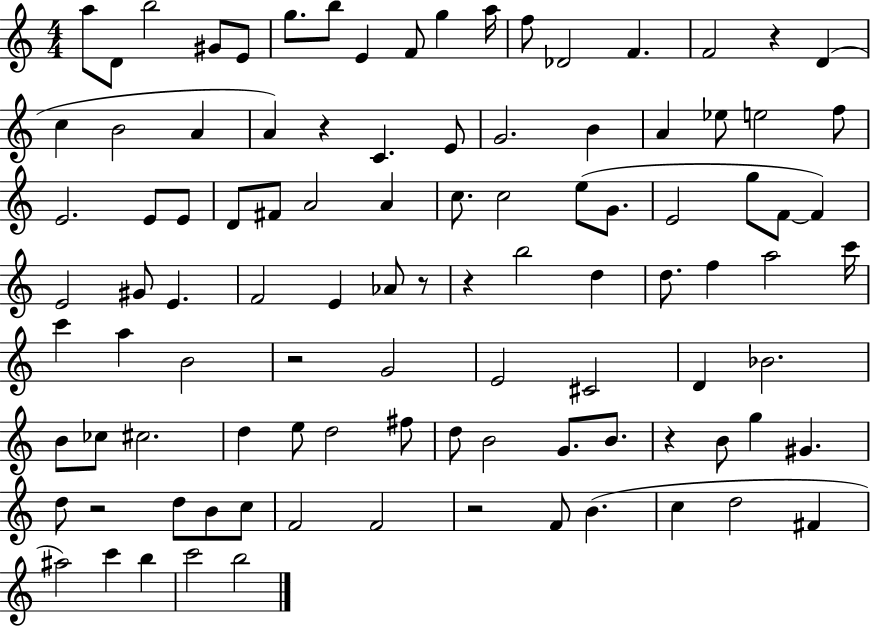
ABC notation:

X:1
T:
M:4/4
L:1/8
K:C
a D b4 ^G E | g3/2 b E2 F g2 a/2 | f _D4 F3 | F4 z2 (D2 |
c2 B4 A2 | A2) z2 C3 E | G6 B2 | A2 _e =e4 f |
E6 E E | D ^F A4 A2 | c3/2 c4 (e G3/2 | E4 g F- F2) |
E4 ^G E3 | F4 E2 _A z | z2 b4 d2 | d3/2 f2 a4 c'/2 |
c'2 a2 B4 | z4 G4 | E4 ^C4 | D2 _B6 |
B _c ^c6 | d2 e d4 ^f | d B4 G3/2 B3/2 | z2 B g2 ^G3 |
d z4 d B c | F4 F4 | z4 F (B3 | c2 d4 ^F2 |
^a4) c'2 b2 | c'4 b4 |]